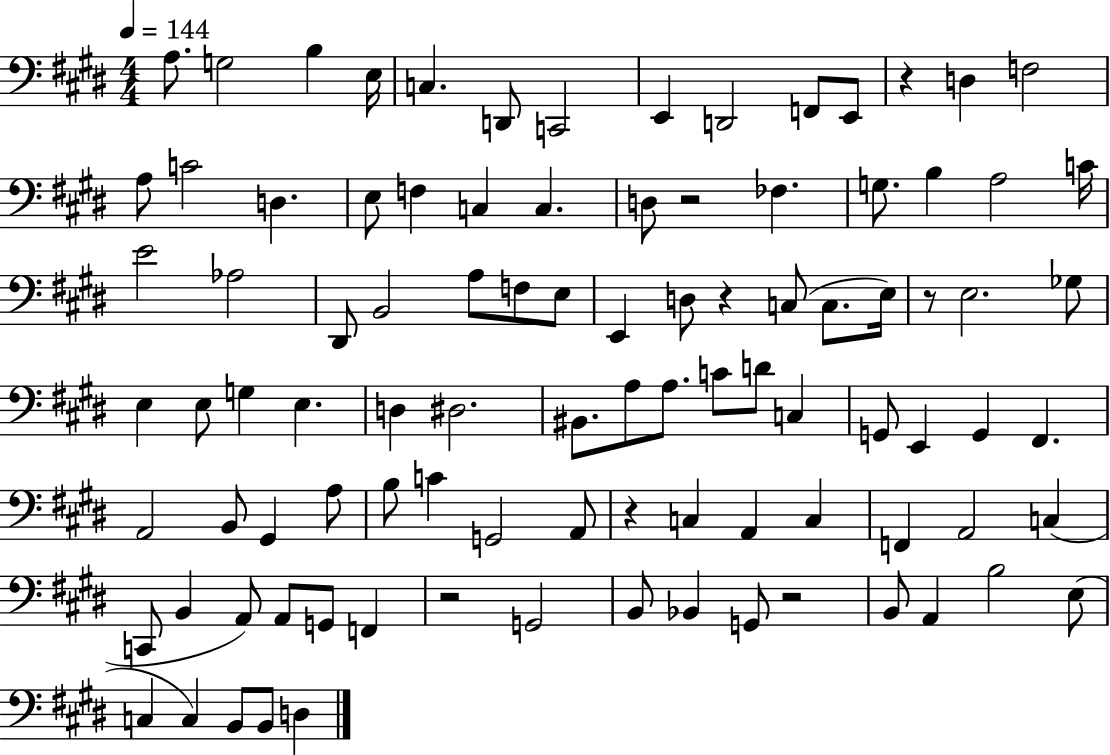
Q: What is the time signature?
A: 4/4